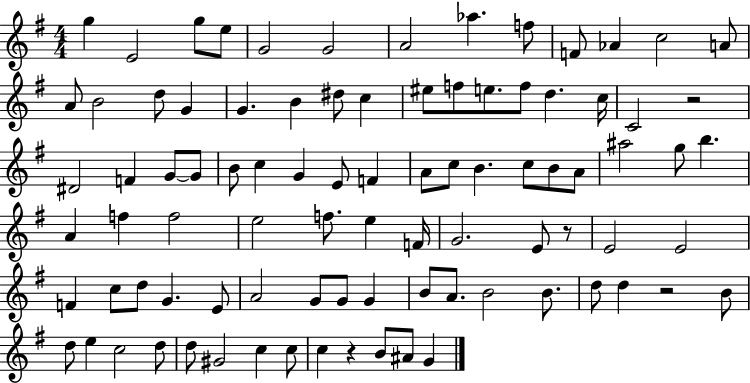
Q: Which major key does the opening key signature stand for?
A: G major